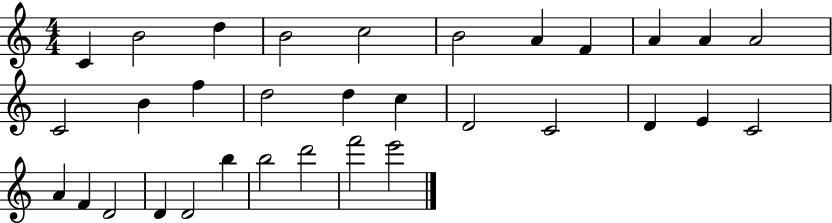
C4/q B4/h D5/q B4/h C5/h B4/h A4/q F4/q A4/q A4/q A4/h C4/h B4/q F5/q D5/h D5/q C5/q D4/h C4/h D4/q E4/q C4/h A4/q F4/q D4/h D4/q D4/h B5/q B5/h D6/h F6/h E6/h